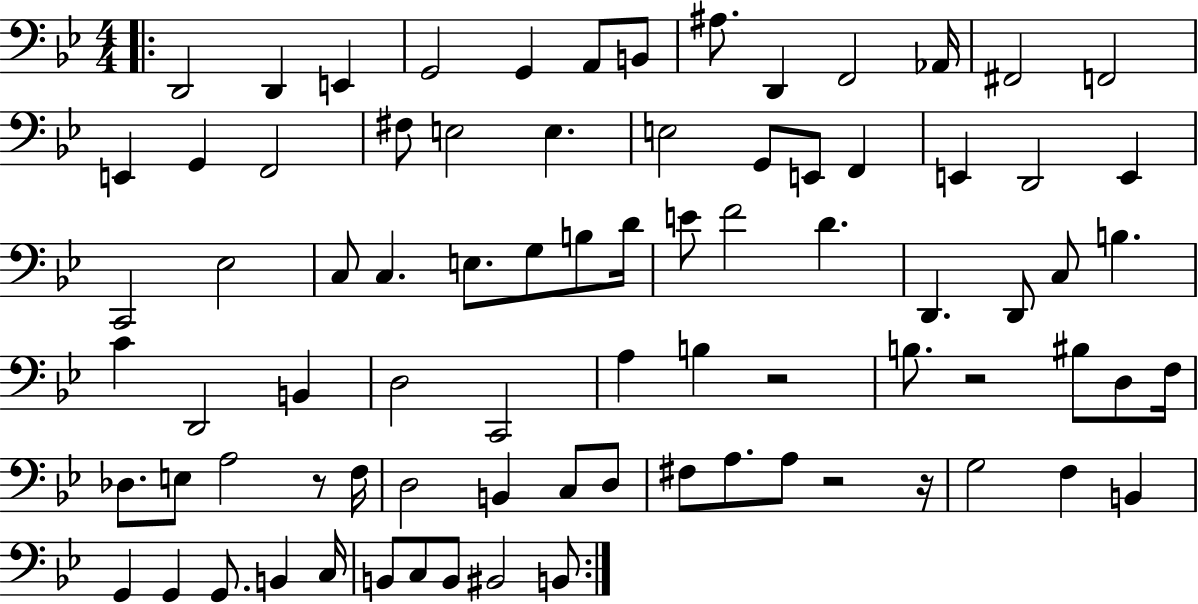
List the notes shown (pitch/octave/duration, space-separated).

D2/h D2/q E2/q G2/h G2/q A2/e B2/e A#3/e. D2/q F2/h Ab2/s F#2/h F2/h E2/q G2/q F2/h F#3/e E3/h E3/q. E3/h G2/e E2/e F2/q E2/q D2/h E2/q C2/h Eb3/h C3/e C3/q. E3/e. G3/e B3/e D4/s E4/e F4/h D4/q. D2/q. D2/e C3/e B3/q. C4/q D2/h B2/q D3/h C2/h A3/q B3/q R/h B3/e. R/h B#3/e D3/e F3/s Db3/e. E3/e A3/h R/e F3/s D3/h B2/q C3/e D3/e F#3/e A3/e. A3/e R/h R/s G3/h F3/q B2/q G2/q G2/q G2/e. B2/q C3/s B2/e C3/e B2/e B#2/h B2/e